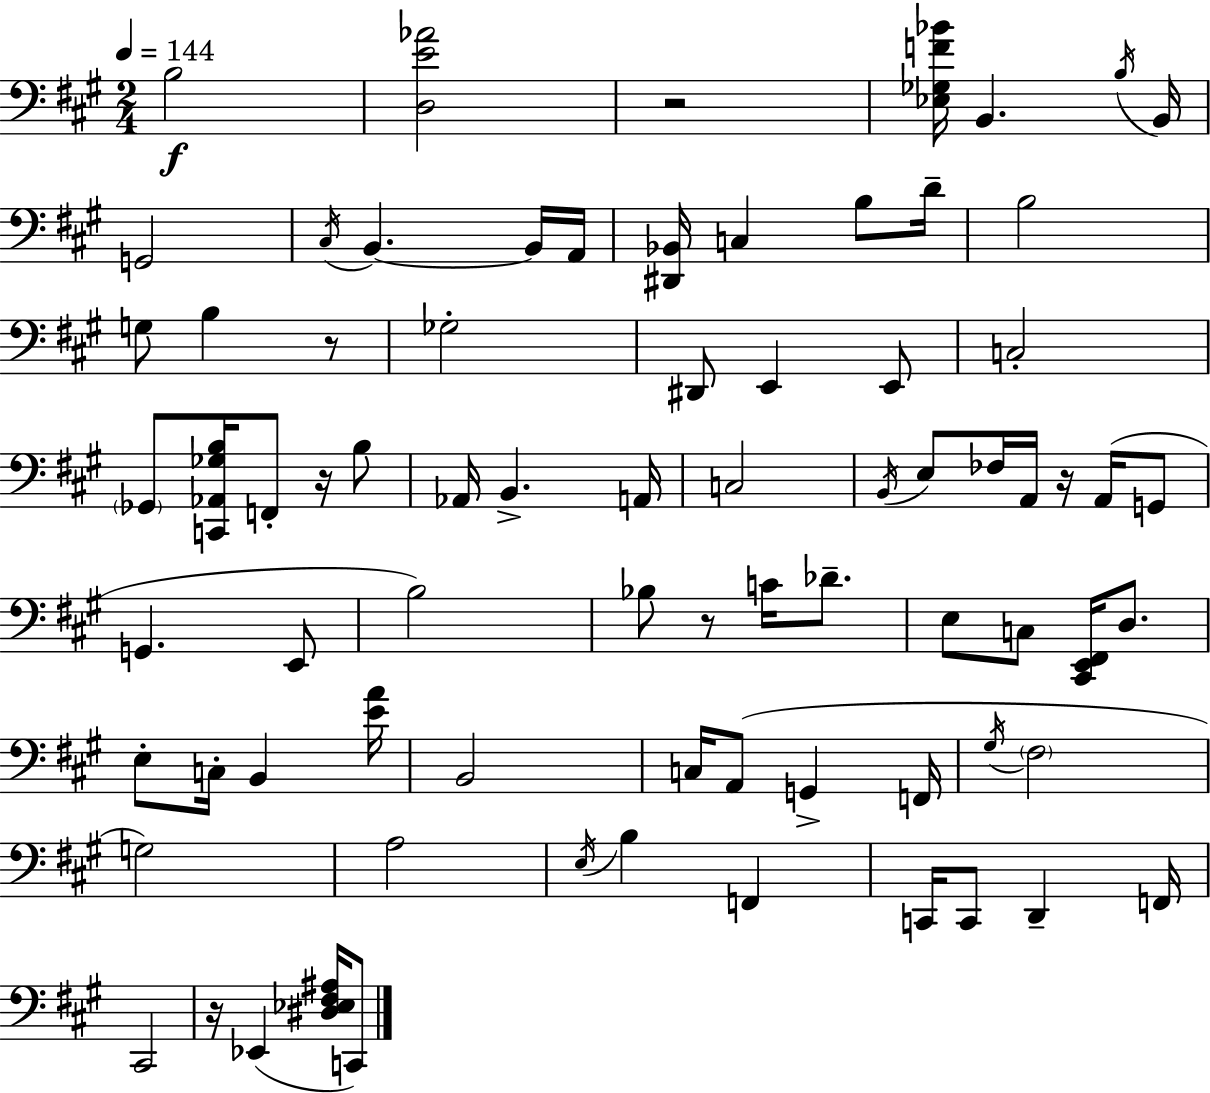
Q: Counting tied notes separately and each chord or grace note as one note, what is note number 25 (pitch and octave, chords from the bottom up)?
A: [C2,Ab2,Gb3,B3]